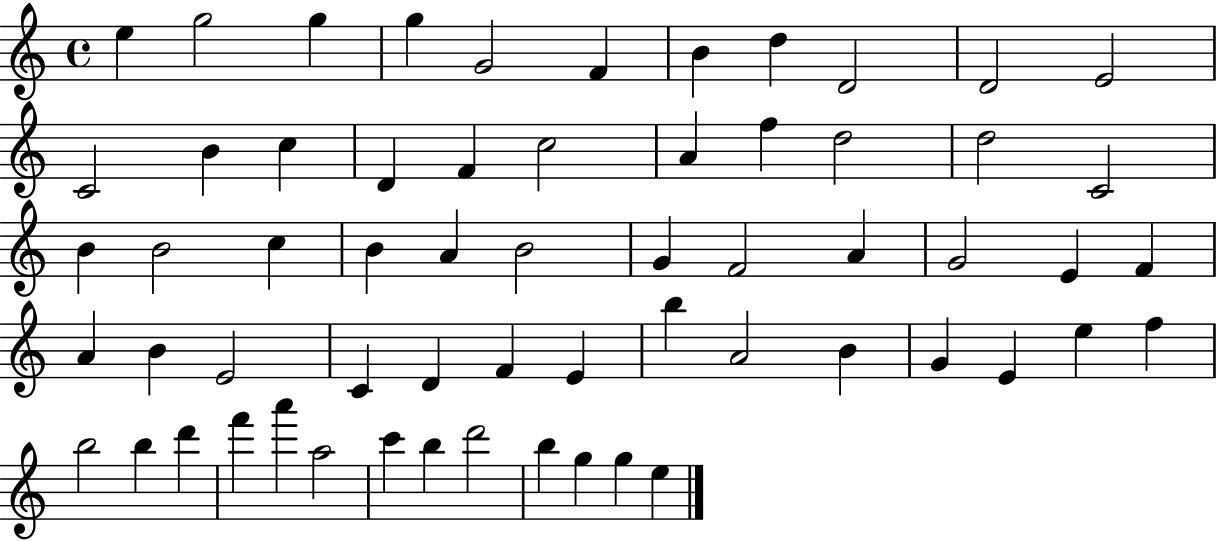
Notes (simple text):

E5/q G5/h G5/q G5/q G4/h F4/q B4/q D5/q D4/h D4/h E4/h C4/h B4/q C5/q D4/q F4/q C5/h A4/q F5/q D5/h D5/h C4/h B4/q B4/h C5/q B4/q A4/q B4/h G4/q F4/h A4/q G4/h E4/q F4/q A4/q B4/q E4/h C4/q D4/q F4/q E4/q B5/q A4/h B4/q G4/q E4/q E5/q F5/q B5/h B5/q D6/q F6/q A6/q A5/h C6/q B5/q D6/h B5/q G5/q G5/q E5/q